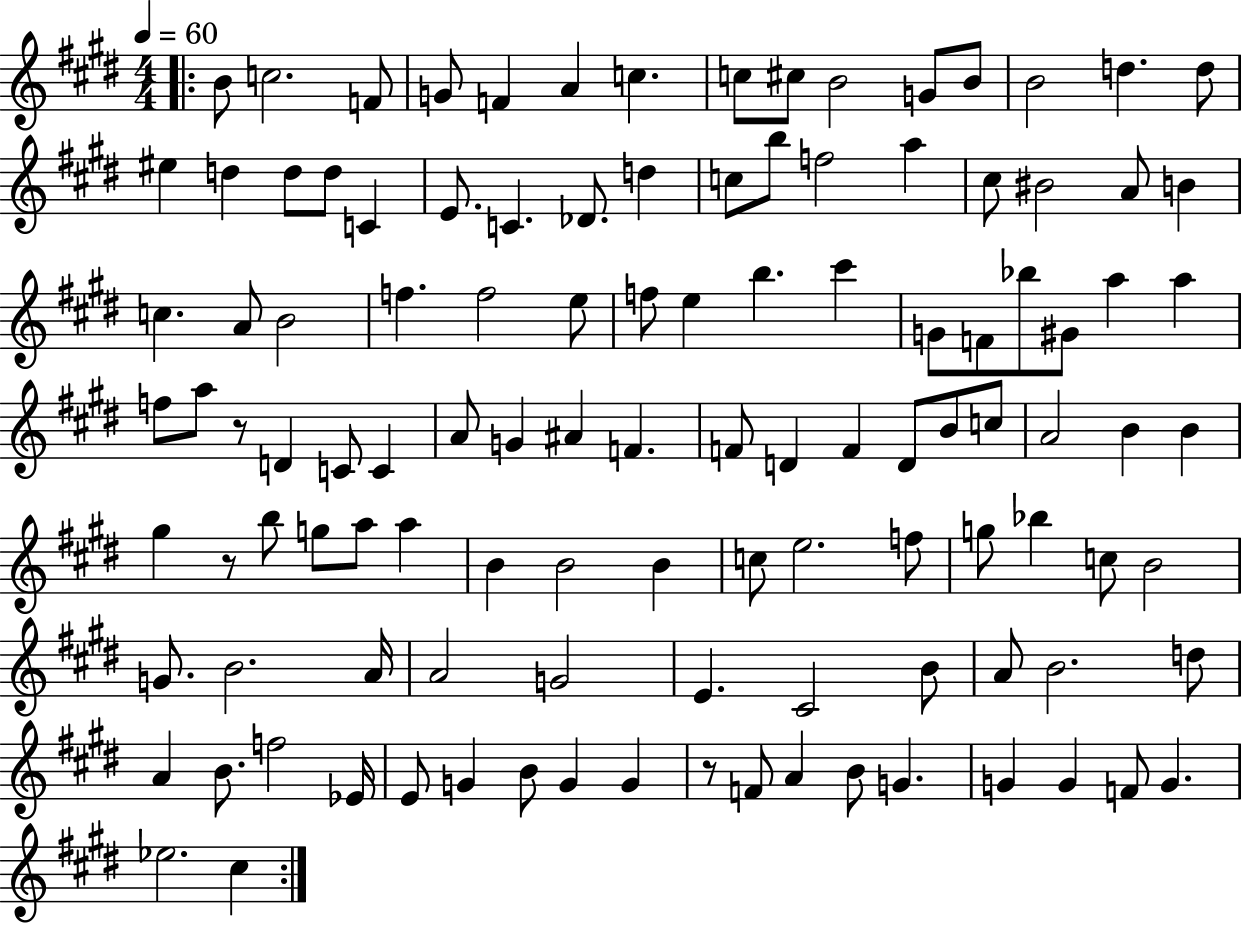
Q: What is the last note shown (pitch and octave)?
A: C#5